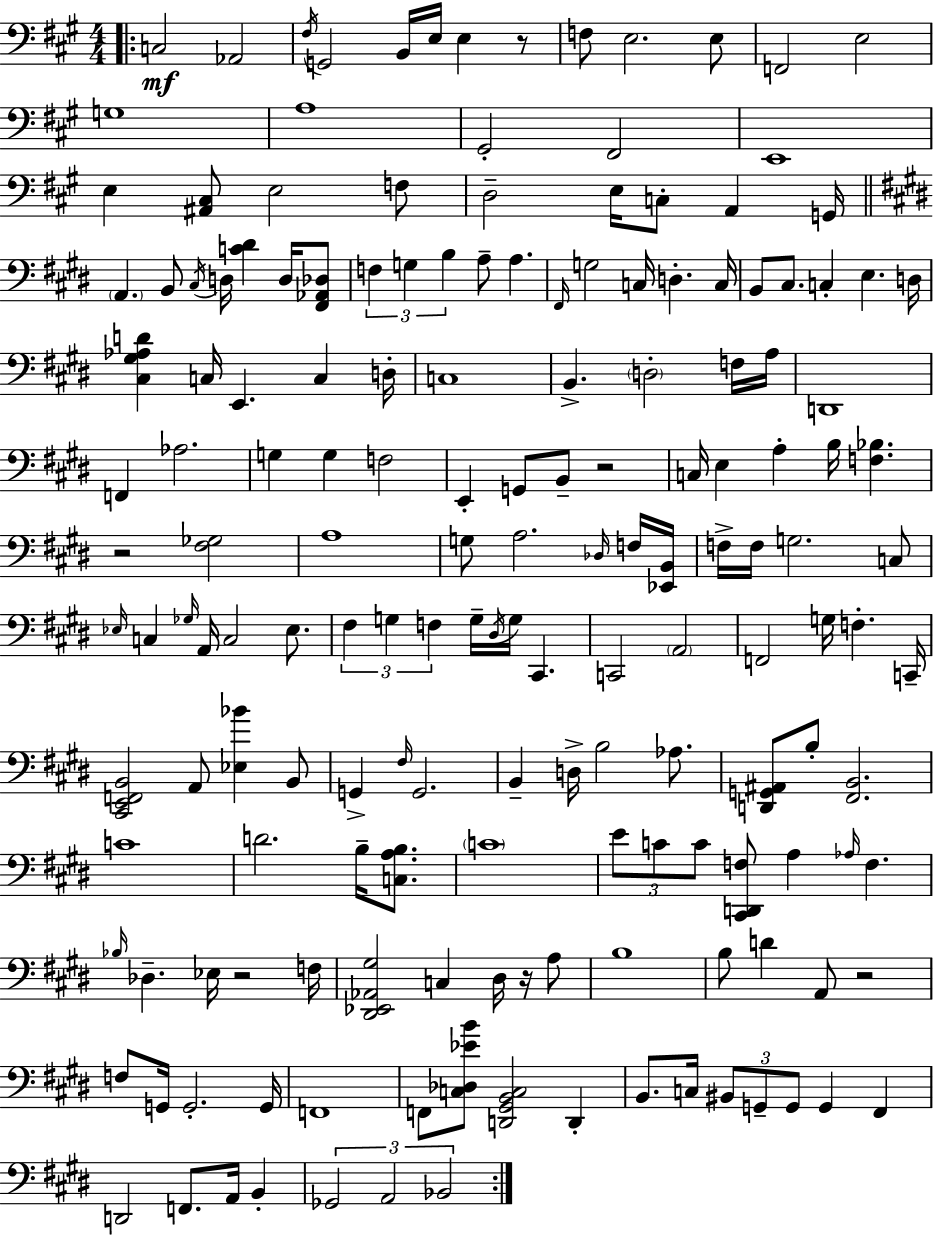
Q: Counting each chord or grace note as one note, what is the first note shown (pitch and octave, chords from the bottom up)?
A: C3